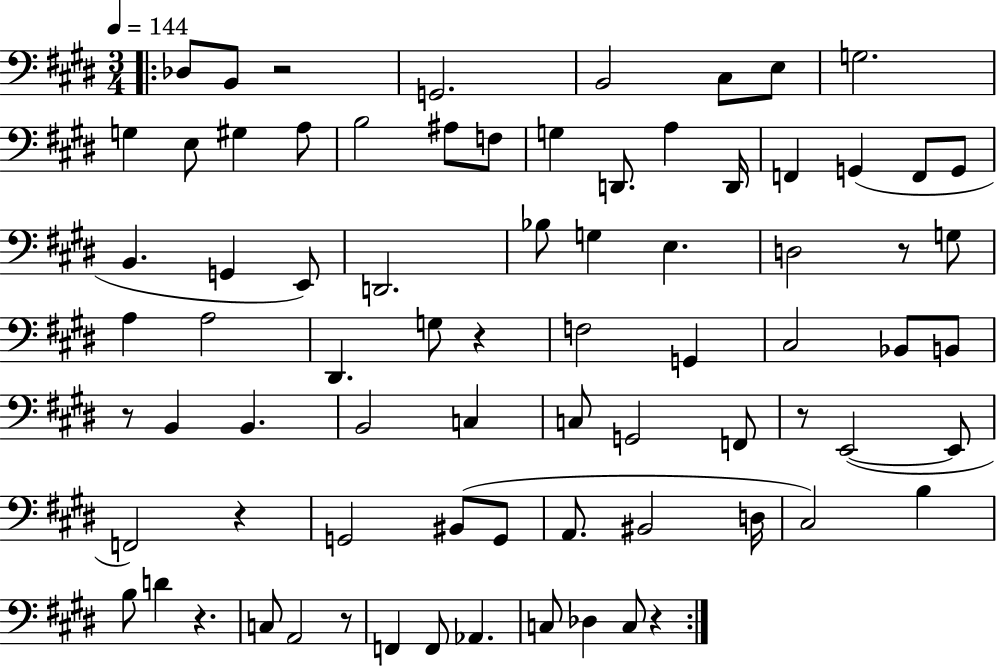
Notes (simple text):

Db3/e B2/e R/h G2/h. B2/h C#3/e E3/e G3/h. G3/q E3/e G#3/q A3/e B3/h A#3/e F3/e G3/q D2/e. A3/q D2/s F2/q G2/q F2/e G2/e B2/q. G2/q E2/e D2/h. Bb3/e G3/q E3/q. D3/h R/e G3/e A3/q A3/h D#2/q. G3/e R/q F3/h G2/q C#3/h Bb2/e B2/e R/e B2/q B2/q. B2/h C3/q C3/e G2/h F2/e R/e E2/h E2/e F2/h R/q G2/h B#2/e G2/e A2/e. B#2/h D3/s C#3/h B3/q B3/e D4/q R/q. C3/e A2/h R/e F2/q F2/e Ab2/q. C3/e Db3/q C3/e R/q